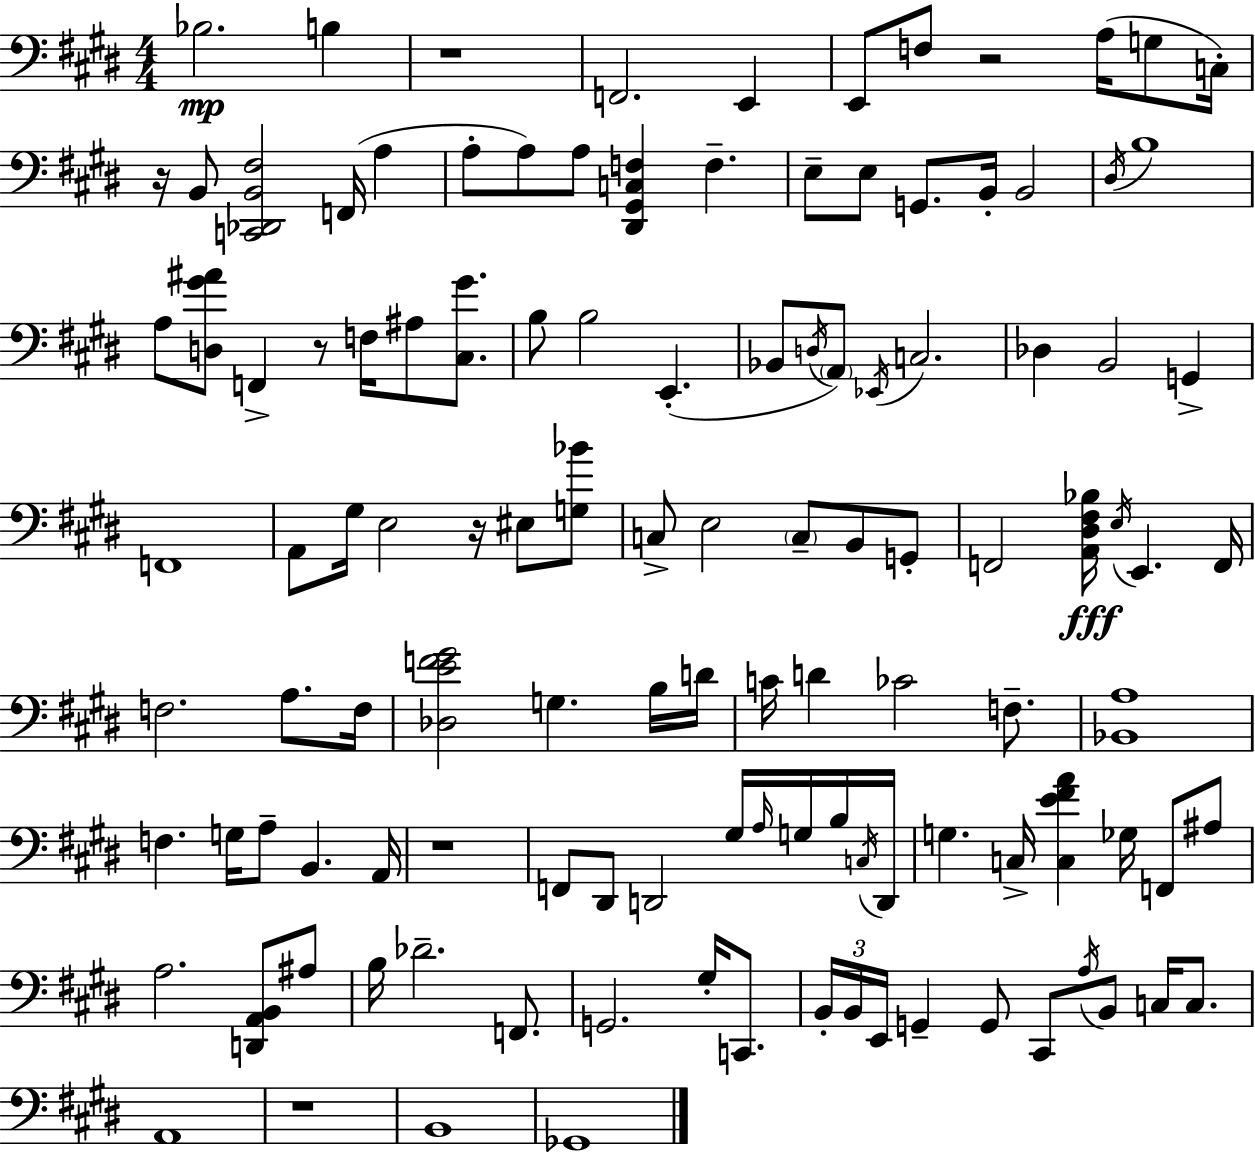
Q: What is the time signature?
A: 4/4